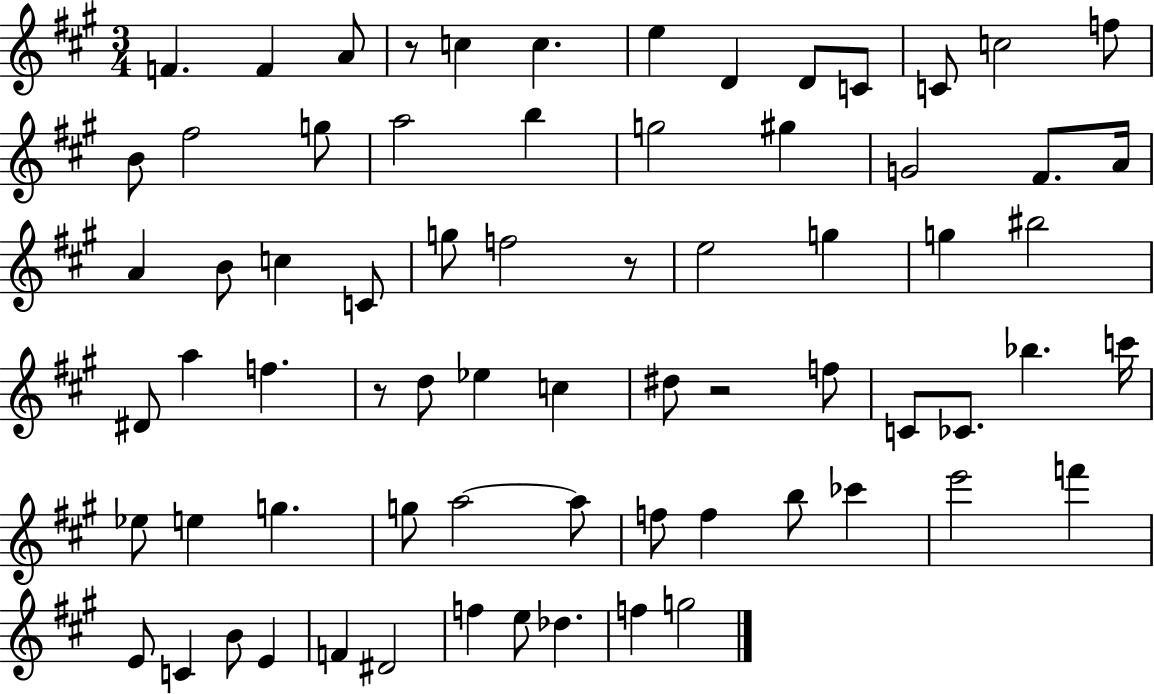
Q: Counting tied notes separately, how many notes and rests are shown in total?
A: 71